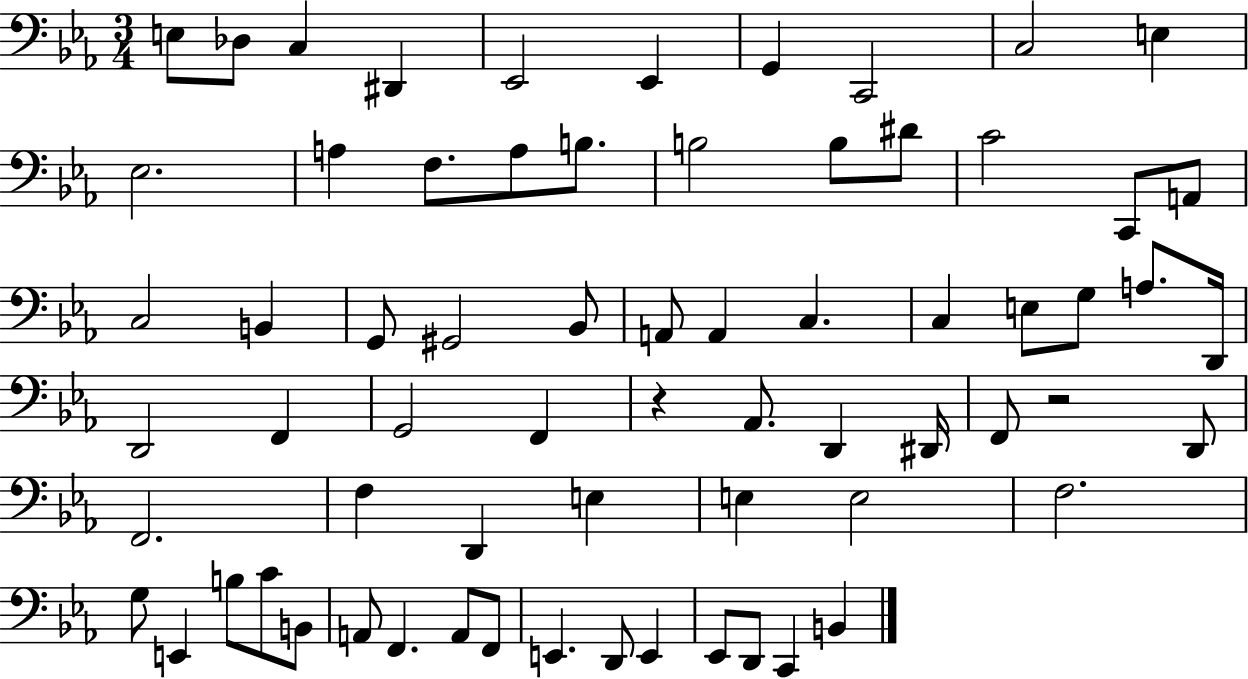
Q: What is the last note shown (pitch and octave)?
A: B2